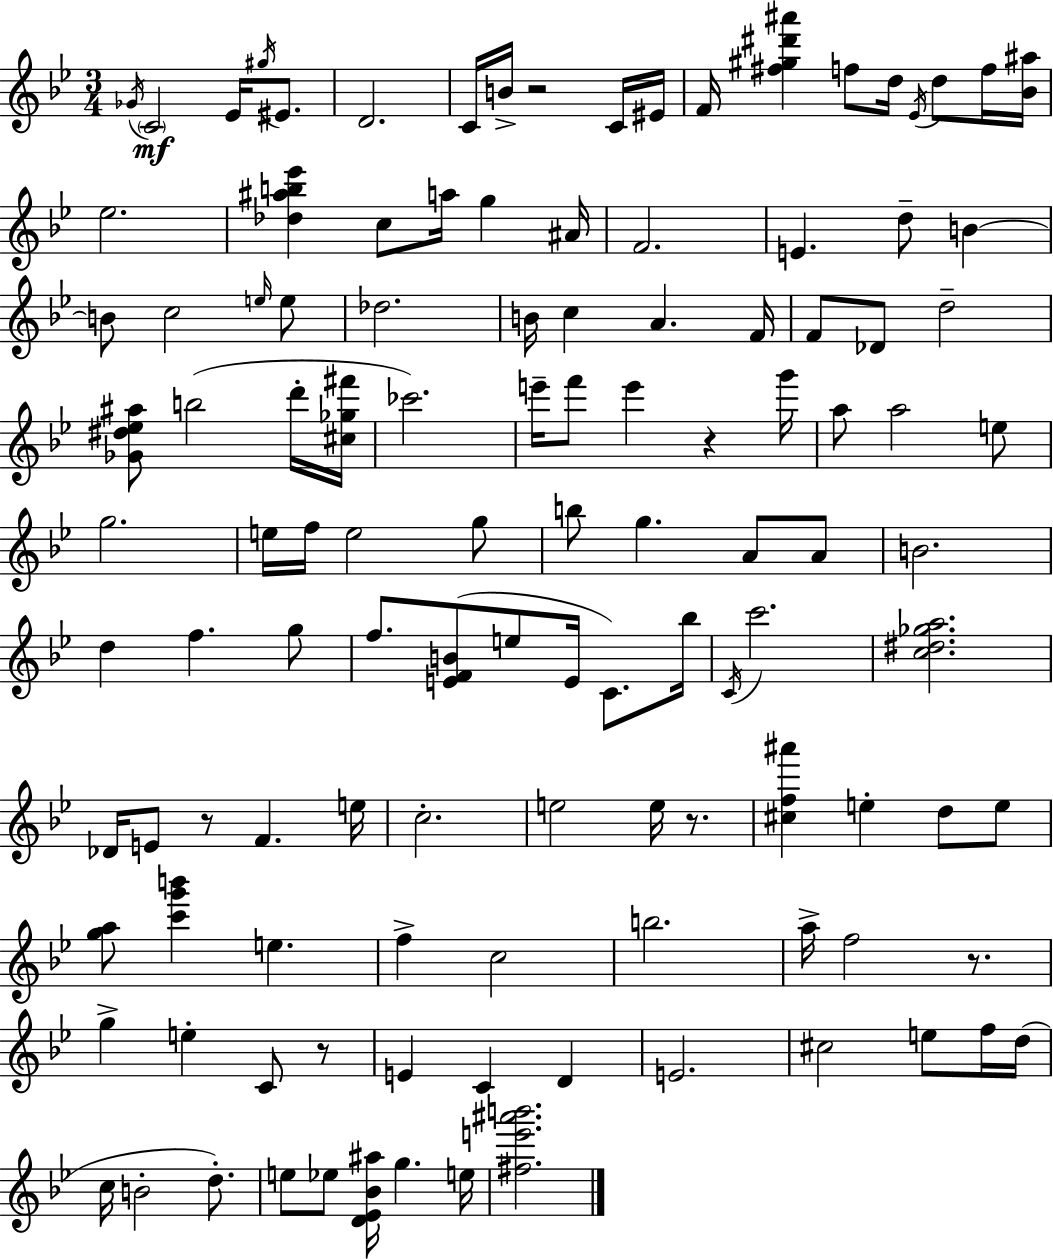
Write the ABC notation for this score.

X:1
T:
M:3/4
L:1/8
K:Bb
{/_G/2} !mf!C4 E/2 {/^g/2} ^E3/2 | D6 | C/2 !accent!=B/2 z4 C/2 ^E/2 | F/2 [^f^g^d'^a']2 =f =d/2 {/E/2} =d =f/2 [B^a]/2 |
e6 | [_d^a=be']2 c =a/2 g2 ^A/2 | F6 | =E3 !tenuto!d =B2- |
=B c4 {=e/2} =e | _d6 | =B/2 c2 A3 F/2 | F _D !tenuto!=d4 |
[_G^de^a] (=b4 .=d'/2 [^c_g^f']/2 | _c'6) | !tenuto!=e'/2 f' =e'2 z2 g'/2 | a a4 =e |
g6 | =e/2 f/2 =e4 g | =b g3 A A | =B6 |
d2 f3 g | f3/2 ([=EF=B] =e =E/2 C3/2) _b/2 | {/C/2} c'6 | [c^d_ga]6 |
_D/2 =E z F3 =e/2 | .c6 | =e4 =e/2 z3/2 | [^cf^a']2 .=e2 d =e |
[ga] [c'g'=b']2 =e3 | !accent!f2 c4 | =b6 | !accent!a/2 f4 z3/2 |
!accent!g2 .=e2 C z | =E2 C2 D2 | =E6 | ^c4 =e f/2 (d/2 |
c/2 .=B4 .d3/2) | =e _e [D_EB^a]/2 g3 =e/2 | [^f=e'^a'=b']6 |]